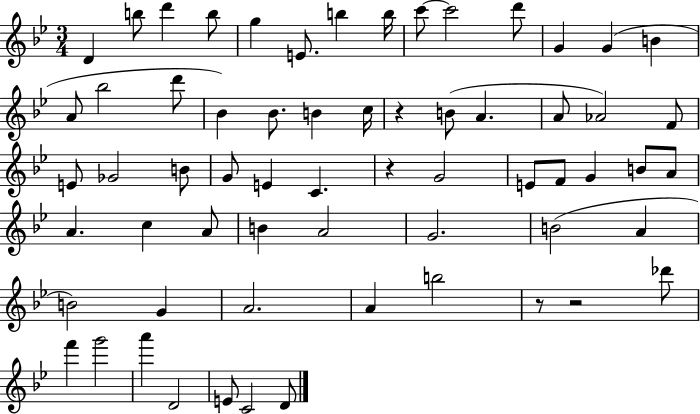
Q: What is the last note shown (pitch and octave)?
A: D4